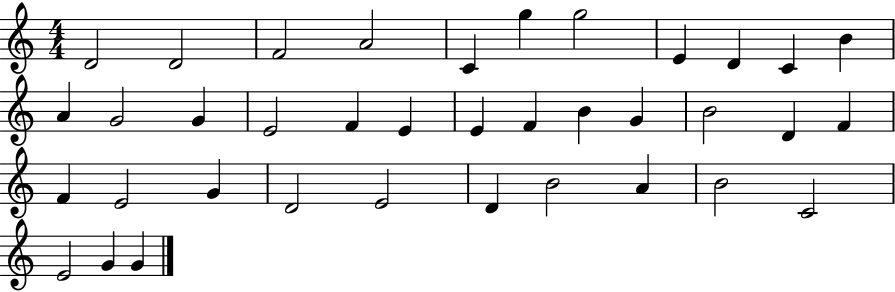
{
  \clef treble
  \numericTimeSignature
  \time 4/4
  \key c \major
  d'2 d'2 | f'2 a'2 | c'4 g''4 g''2 | e'4 d'4 c'4 b'4 | \break a'4 g'2 g'4 | e'2 f'4 e'4 | e'4 f'4 b'4 g'4 | b'2 d'4 f'4 | \break f'4 e'2 g'4 | d'2 e'2 | d'4 b'2 a'4 | b'2 c'2 | \break e'2 g'4 g'4 | \bar "|."
}